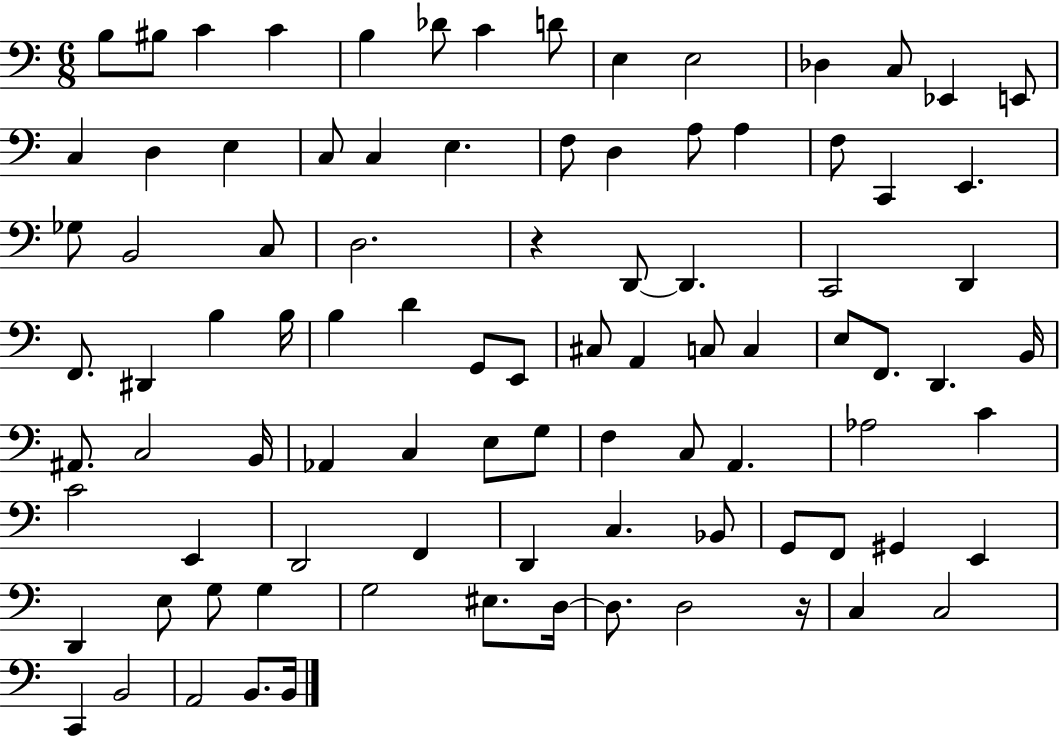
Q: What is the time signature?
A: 6/8